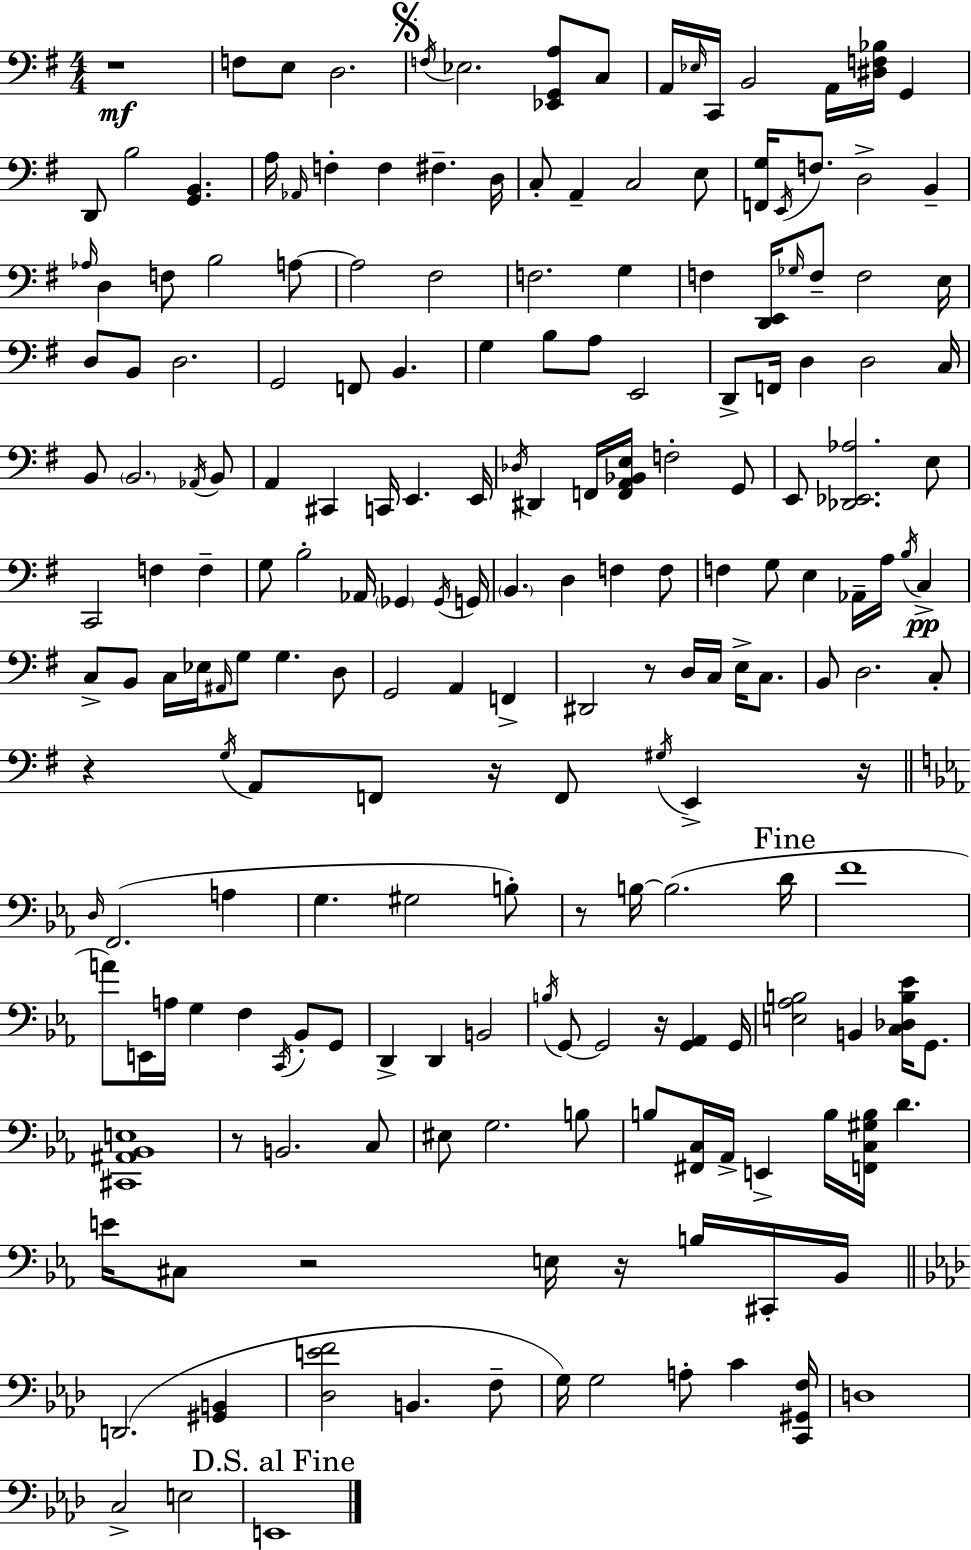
{
  \clef bass
  \numericTimeSignature
  \time 4/4
  \key g \major
  r1\mf | f8 e8 d2. | \mark \markup { \musicglyph "scripts.segno" } \acciaccatura { f16 } ees2. <ees, g, a>8 c8 | a,16 \grace { ees16 } c,16 b,2 a,16 <dis f bes>16 g,4 | \break d,8 b2 <g, b,>4. | a16 \grace { aes,16 } f4-. f4 fis4.-- d16 | c8-. a,4-- c2 e8 | <f, g>16 \acciaccatura { e,16 } f8. d2-> b,4-- | \break \grace { aes16 } d4 f8 b2 a8~ | a2 fis2 | f2. g4 | f4 <d, e,>16 \grace { ges16 } f8-- f2 e16 | \break d8 b,8 d2. | g,2 f,8 b,4. | g4 b8 a8 e,2 | d,8-> f,16 d4 d2 c16 | \break b,8 \parenthesize b,2. \acciaccatura { aes,16 } b,8 | a,4 cis,4 c,16 e,4. e,16 | \acciaccatura { des16 } dis,4 f,16 <f, a, bes, e>16 f2-. g,8 | e,8 <des, ees, aes>2. e8 | \break c,2 f4 f4-- | g8 b2-. aes,16 \parenthesize ges,4 \acciaccatura { ges,16 } g,16 | \parenthesize b,4. d4 f4 f8 | f4 g8 e4 aes,16-- a16 \acciaccatura { b16 }\pp c4-> | \break c8-> b,8 c16 ees16 \grace { ais,16 } g8 g4. d8 | g,2 a,4 f,4-> | dis,2 r8 d16 c16 e16-> c8. | b,8 d2. c8-. | \break r4 \acciaccatura { g16 } a,8 f,8 r16 f,8 \acciaccatura { gis16 } e,4-> r16 | \bar "||" \break \key c \minor \grace { d16 }( f,2. a4 | g4. gis2 b8-.) | r8 b16~ b2.( d'16 | \once \override Score.RehearsalMark.break-visibility = #begin-of-line-invisible \once \override Score.RehearsalMark.self-alignment-X = #RIGHT \mark "Fine" f'1 | \break a'8) e,16 a16 g4 f4 \acciaccatura { c,16 } bes,8-. g,8 | d,4-> d,4 b,2 | \acciaccatura { b16 } g,8~ g,2 r16 <g, aes,>4 g,16 | <e aes b>2 b,4 <c des b ees'>16 g,8. | \break <cis, ais, bes, e>1 | r8 b,2. c8 | eis8 g2. b8 | b8 <fis, c>16 aes,16-> e,4-> b16 <f, c gis b>16 d'4. | \break e'16 cis8 r2 e16 r16 b16 cis,16-. bes,16 | \bar "||" \break \key f \minor d,2.( <gis, b,>4 | <des e' f'>2 b,4. f8-- | g16) g2 a8-. c'4 <c, gis, f>16 | d1 | \break c2-> e2 | e,1 | \once \override Score.RehearsalMark.break-visibility = #begin-of-line-invisible \once \override Score.RehearsalMark.self-alignment-X = #RIGHT \mark "D.S. al Fine" \bar "|."
}